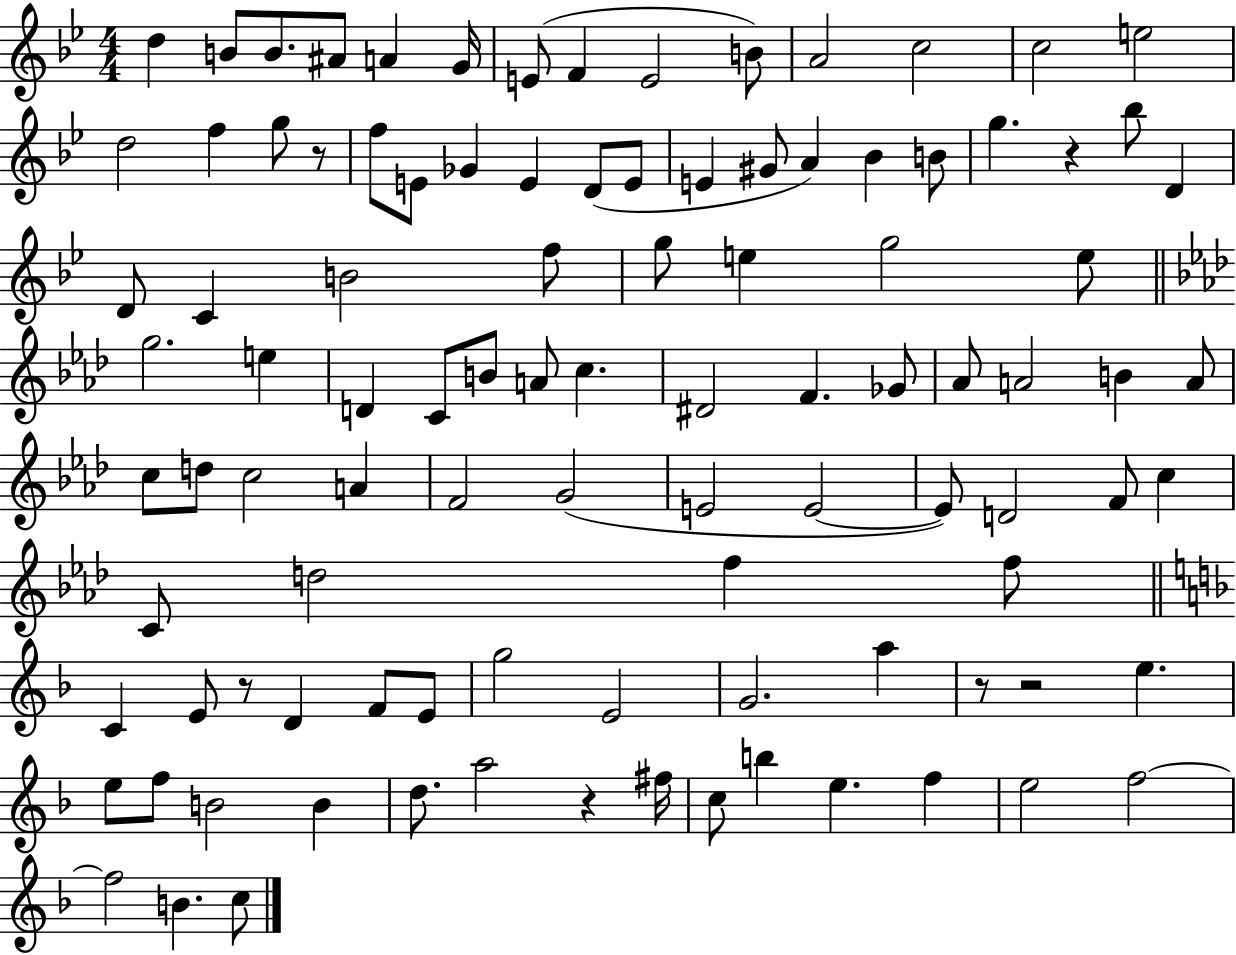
{
  \clef treble
  \numericTimeSignature
  \time 4/4
  \key bes \major
  d''4 b'8 b'8. ais'8 a'4 g'16 | e'8( f'4 e'2 b'8) | a'2 c''2 | c''2 e''2 | \break d''2 f''4 g''8 r8 | f''8 e'8 ges'4 e'4 d'8( e'8 | e'4 gis'8 a'4) bes'4 b'8 | g''4. r4 bes''8 d'4 | \break d'8 c'4 b'2 f''8 | g''8 e''4 g''2 e''8 | \bar "||" \break \key aes \major g''2. e''4 | d'4 c'8 b'8 a'8 c''4. | dis'2 f'4. ges'8 | aes'8 a'2 b'4 a'8 | \break c''8 d''8 c''2 a'4 | f'2 g'2( | e'2 e'2~ | e'8) d'2 f'8 c''4 | \break c'8 d''2 f''4 f''8 | \bar "||" \break \key d \minor c'4 e'8 r8 d'4 f'8 e'8 | g''2 e'2 | g'2. a''4 | r8 r2 e''4. | \break e''8 f''8 b'2 b'4 | d''8. a''2 r4 fis''16 | c''8 b''4 e''4. f''4 | e''2 f''2~ | \break f''2 b'4. c''8 | \bar "|."
}